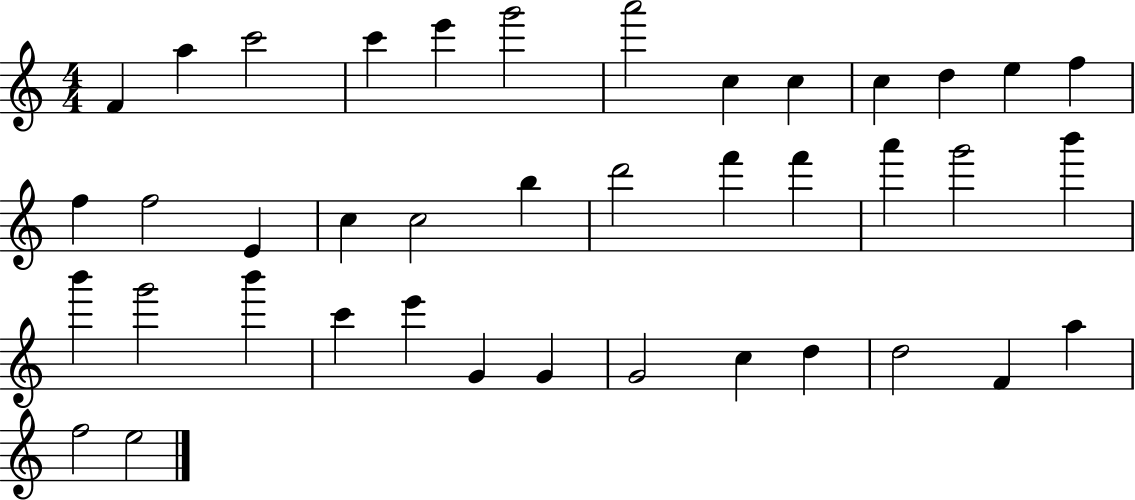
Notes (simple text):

F4/q A5/q C6/h C6/q E6/q G6/h A6/h C5/q C5/q C5/q D5/q E5/q F5/q F5/q F5/h E4/q C5/q C5/h B5/q D6/h F6/q F6/q A6/q G6/h B6/q B6/q G6/h B6/q C6/q E6/q G4/q G4/q G4/h C5/q D5/q D5/h F4/q A5/q F5/h E5/h